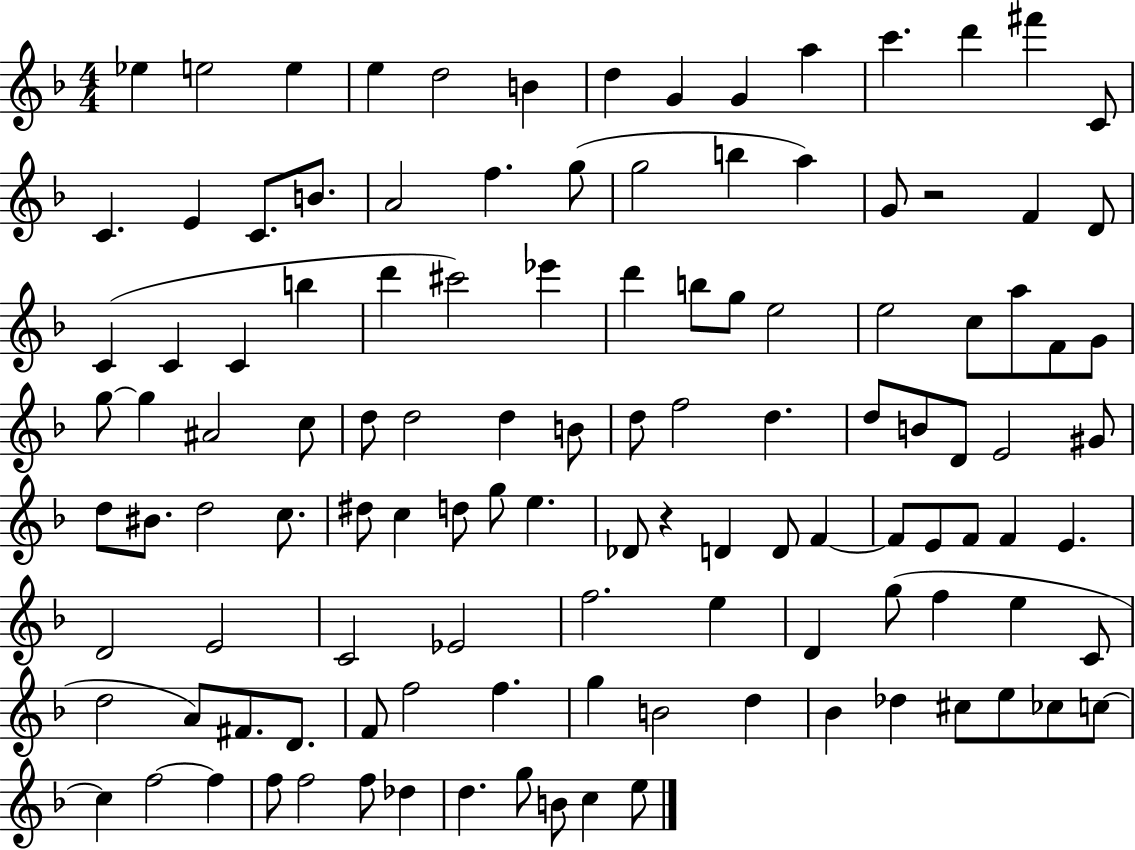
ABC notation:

X:1
T:
M:4/4
L:1/8
K:F
_e2 =e4 =e2 | e2 d4 =B2 | d2 G2 G2 a2 | c'3 d'2 ^f'2 C |
C3 E2 C3/2 =B3/2 | A4 f3 (g | g4 =b2 a2) | G z4 F2 D |
(C2 C2 C2 =b2 | d'2 ^c'4) _e'2 | d'2 =b g e4 | e4 c a F G |
g- g2 ^A4 c | d d4 d2 =B | d f4 d3 | d =B D E4 ^G |
d ^B3/2 d4 c3/2 | ^d c2 =d g e3 | _D z2 =D2 =D F2- | F E F F2 E3 |
D4 E4 | C4 _E4 | f6 e2 | D2 (g f2 e2 C |
d4 A) ^F3/2 D3/2 | F f4 f3 | g2 =B4 d2 | B2 _d2 ^c e _c =c- |
c2 f4- f2 | f f4 f _d2 | d3 g =B c2 e |]